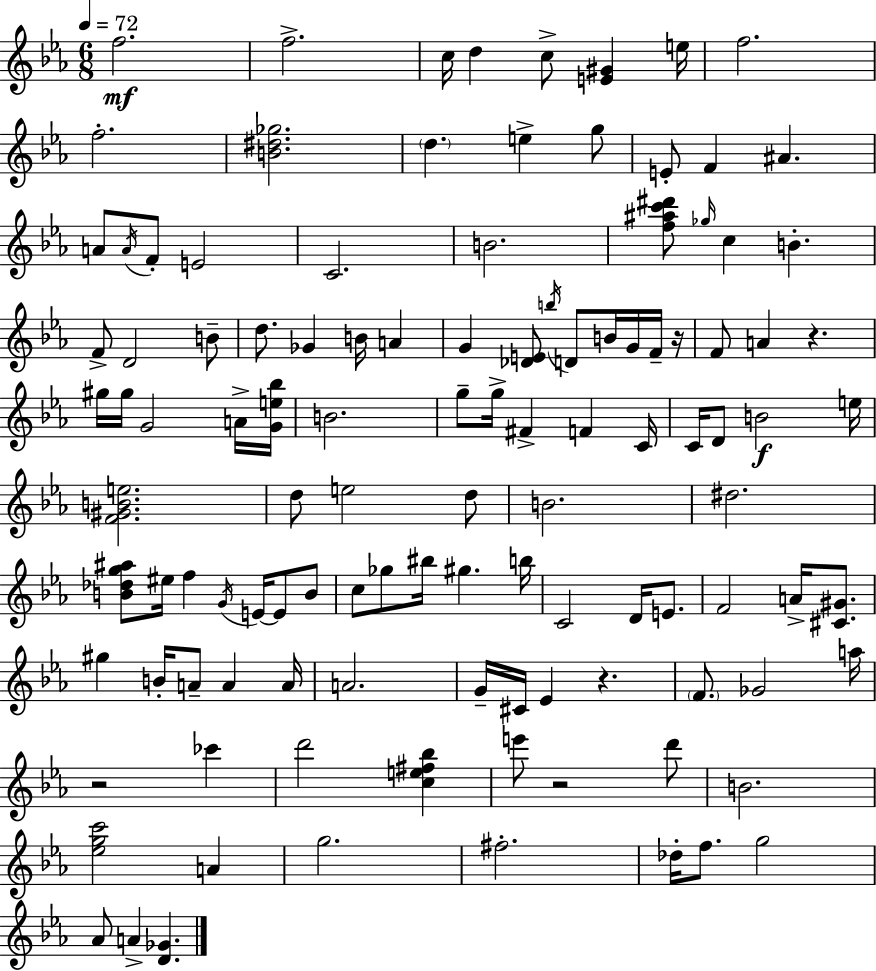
{
  \clef treble
  \numericTimeSignature
  \time 6/8
  \key ees \major
  \tempo 4 = 72
  f''2.\mf | f''2.-> | c''16 d''4 c''8-> <e' gis'>4 e''16 | f''2. | \break f''2.-. | <b' dis'' ges''>2. | \parenthesize d''4. e''4-> g''8 | e'8-. f'4 ais'4. | \break a'8 \acciaccatura { a'16 } f'8-. e'2 | c'2. | b'2. | <f'' ais'' c''' dis'''>8 \grace { ges''16 } c''4 b'4.-. | \break f'8-> d'2 b'8-- | d''8. ges'4 b'16 a'4 | g'4 <des' e'>8 \acciaccatura { b''16 } d'8 b'16 g'16 f'16-- r16 | f'8 a'4 r4. | \break gis''16 gis''16 g'2 a'16-> <g' e'' bes''>16 | b'2. | g''8-- g''16-> fis'4-> f'4 c'16 | c'16 d'8 b'2\f e''16 | \break <f' gis' b' e''>2. | d''8 e''2 d''8 | b'2. | dis''2. | \break <b' des'' g'' ais''>8 eis''16 f''4 \acciaccatura { g'16 } e'16~ e'8 b'8 | c''8 ges''8 bis''16 gis''4. b''16 | c'2 d'16 e'8. | f'2 a'16-> <cis' gis'>8. | \break gis''4 b'16-. a'8-- a'4 a'16 | a'2. | g'16-- cis'16 ees'4 r4. | \parenthesize f'8. ges'2 a''16 | \break r2 ces'''4 | d'''2 <c'' e'' fis'' bes''>4 | e'''8 r2 d'''8 | b'2. | \break <ees'' g'' c'''>2 a'4 | g''2. | fis''2.-. | des''16-. f''8. g''2 | \break aes'8 a'4-> <d' ges'>4. | \bar "|."
}